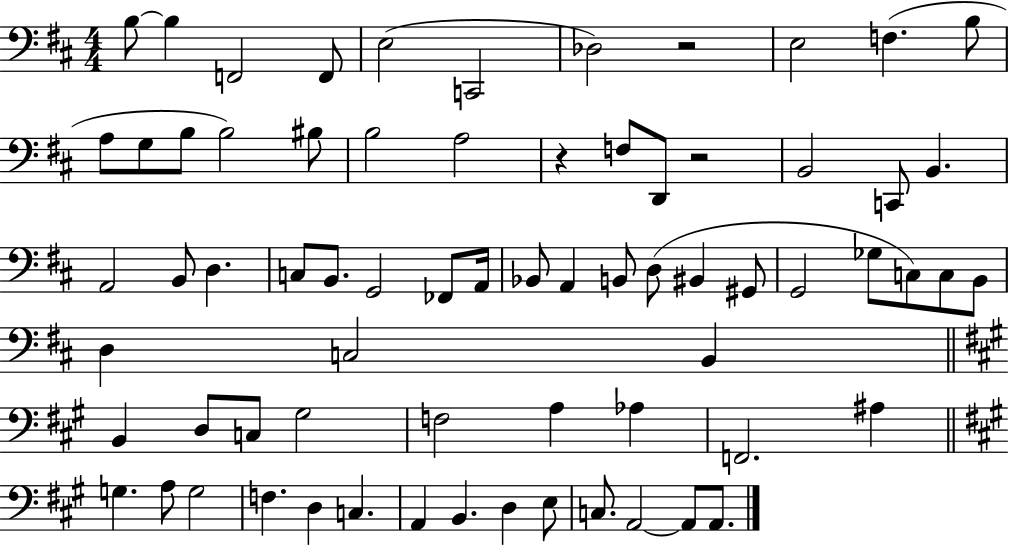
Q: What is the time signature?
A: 4/4